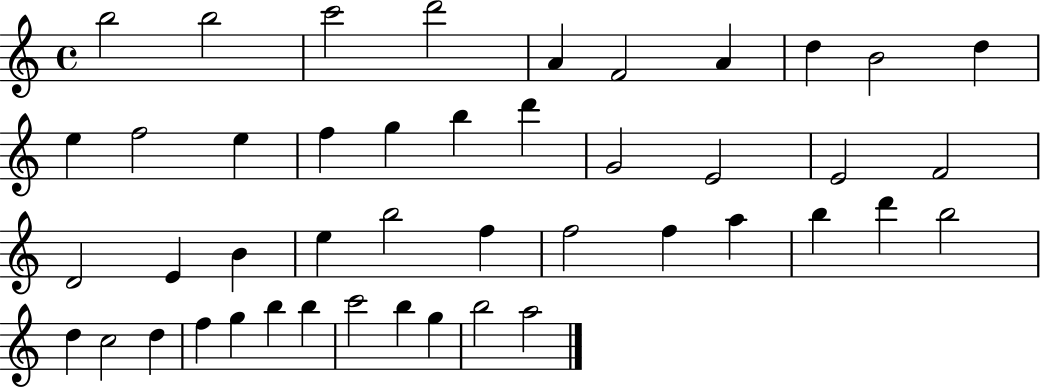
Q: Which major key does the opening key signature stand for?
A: C major